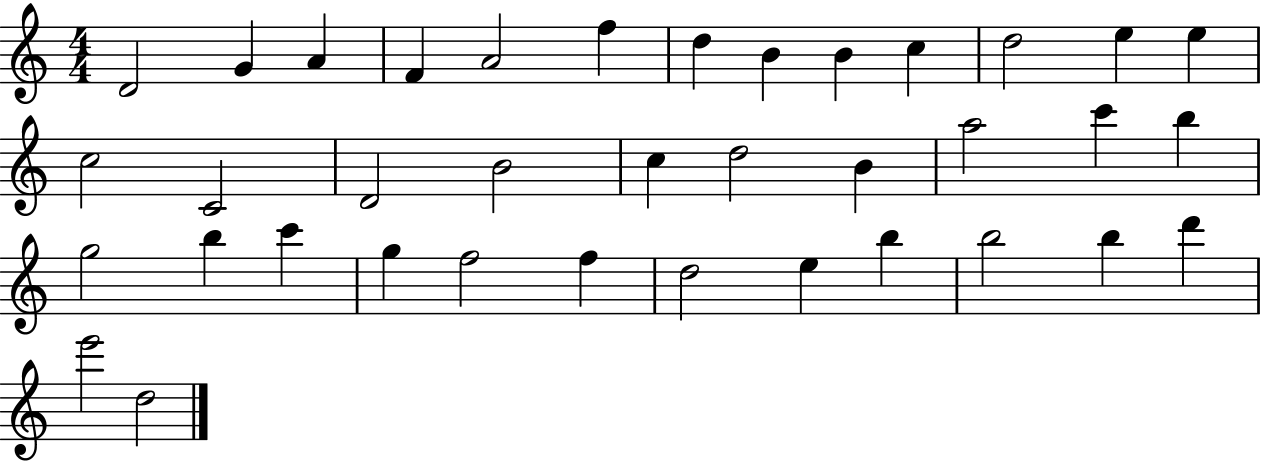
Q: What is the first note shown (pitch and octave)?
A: D4